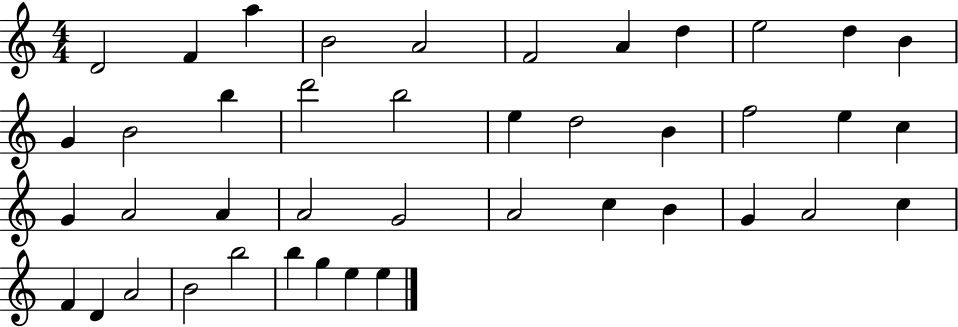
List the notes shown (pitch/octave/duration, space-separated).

D4/h F4/q A5/q B4/h A4/h F4/h A4/q D5/q E5/h D5/q B4/q G4/q B4/h B5/q D6/h B5/h E5/q D5/h B4/q F5/h E5/q C5/q G4/q A4/h A4/q A4/h G4/h A4/h C5/q B4/q G4/q A4/h C5/q F4/q D4/q A4/h B4/h B5/h B5/q G5/q E5/q E5/q